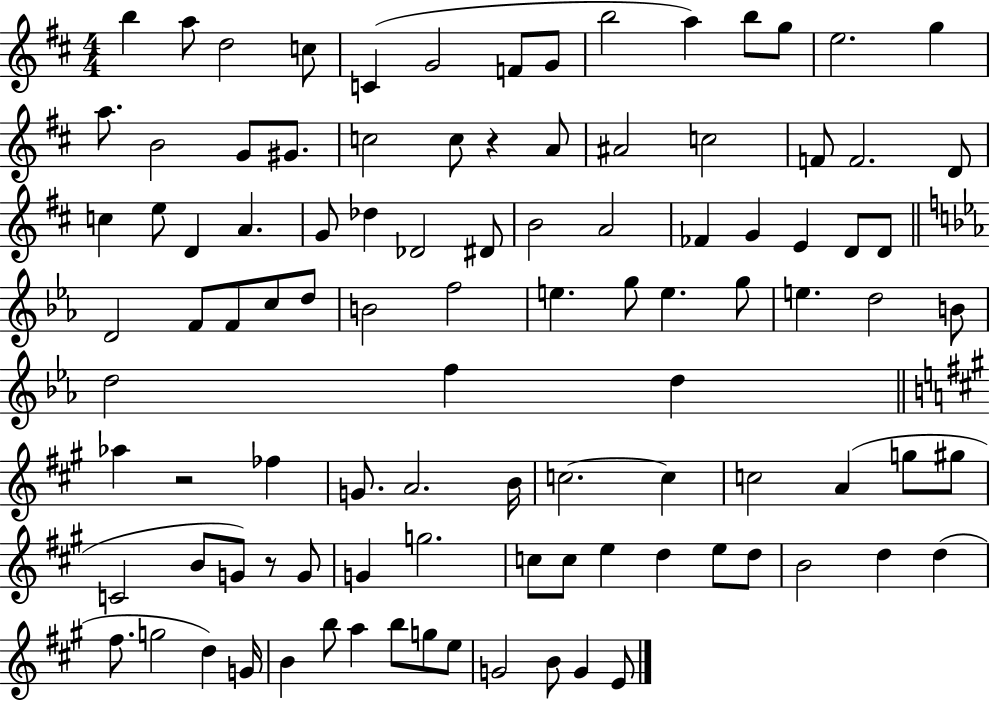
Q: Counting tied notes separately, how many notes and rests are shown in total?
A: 101